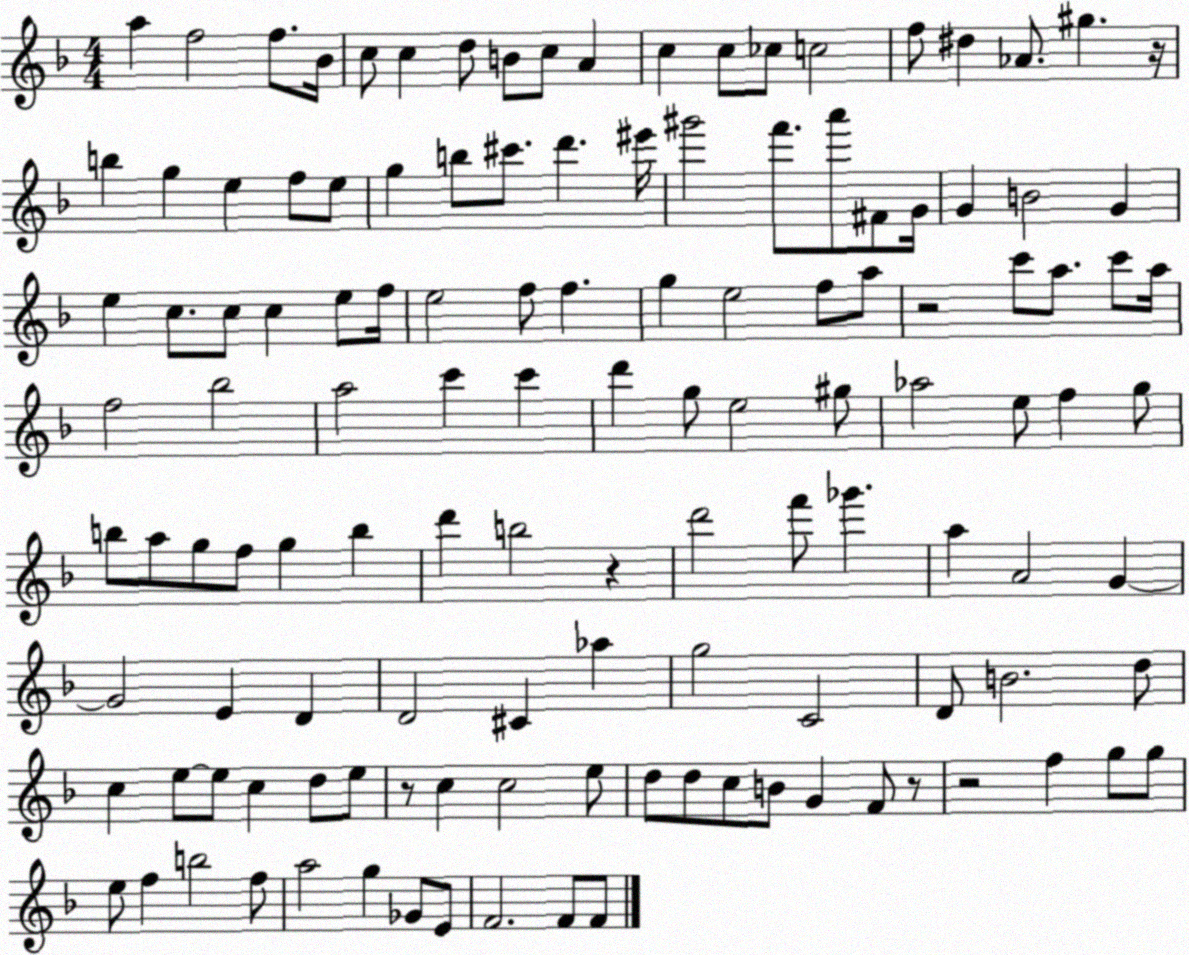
X:1
T:
M:4/4
L:1/8
K:F
a2 f4 f3/2 B/2 | c c2 d =B c A2 | c2 c _c =c4 | f ^d2 _A3/2 ^g3 z/2 |
=b2 g2 e2 f e | g2 =b ^c'3/2 d'3 ^e'/2 | ^g'4 f'3/2 a' ^F =G/2 | G2 =B4 G2 |
e2 c3/2 c c2 e f/2 | e4 f f3 | g2 e4 f a | z4 c' a3/2 c' a/2 |
f4 b4 | a4 c'2 c'2 | d'2 g e4 ^g | _a4 e f2 g |
=b a g f g2 =b2 | d'2 =b4 z2 | d'4 f' _g'3 | a2 A4 G2- |
G4 E2 D2 | D4 ^C2 _a2 | g4 C4 | D =B6 d |
c2 e- e c2 d e | z c2 c4 e | d d c =B G2 F z | z4 f2 g g |
e f2 =b4 f | a4 g2 _G E | F6 F F |]